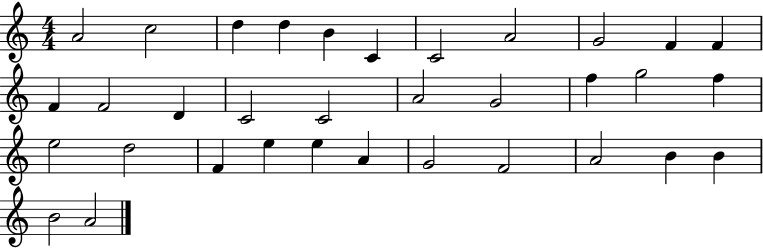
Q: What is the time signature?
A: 4/4